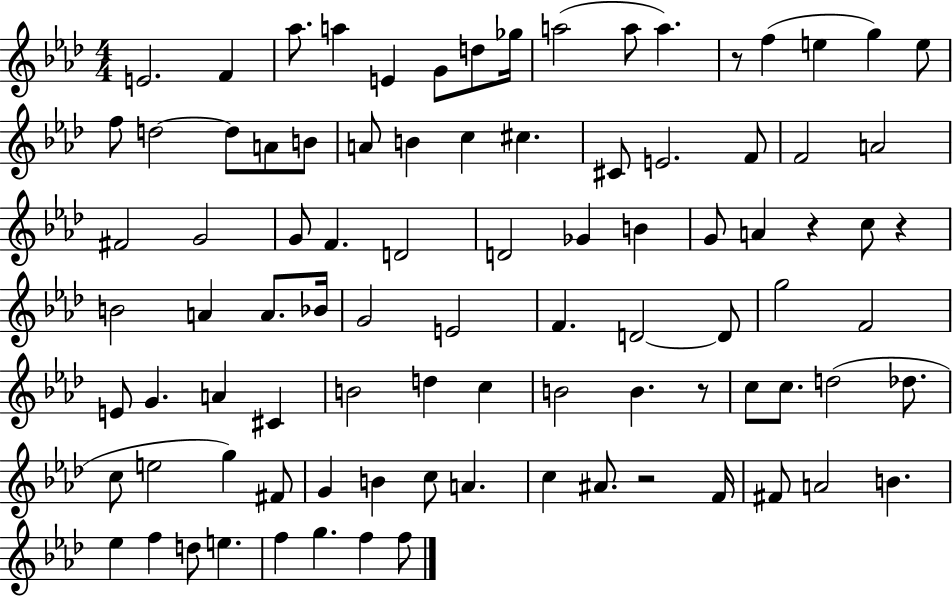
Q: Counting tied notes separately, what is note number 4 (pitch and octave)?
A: A5